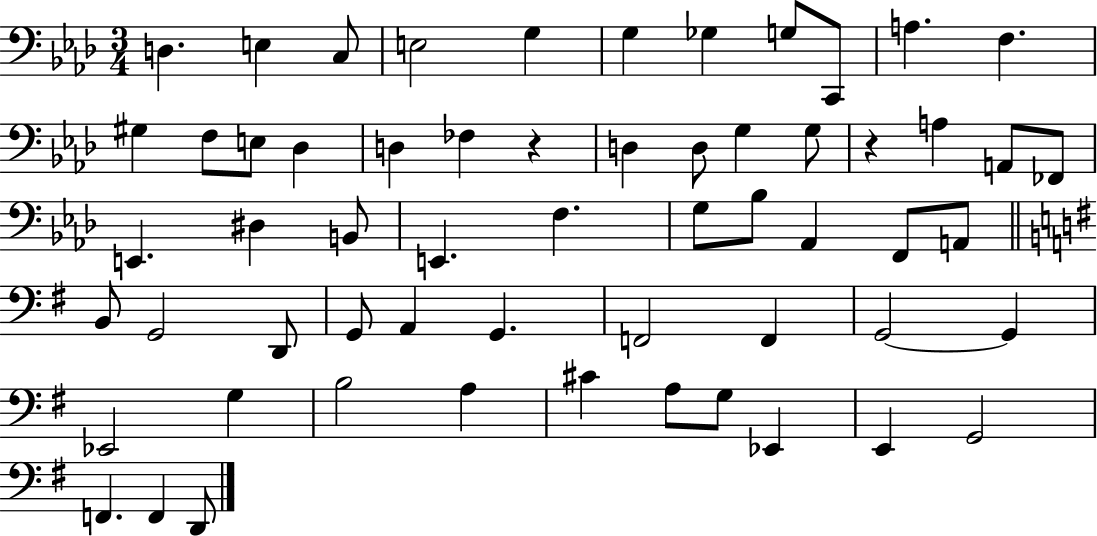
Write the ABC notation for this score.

X:1
T:
M:3/4
L:1/8
K:Ab clef=bass
=D,3 =E,2 C, | =E,4 G,2 | G,2 _G,2 =G, C,, | =A,3 F,3 |
^G,2 F, =E, D,2 | =D,2 _F,2 z2 | =D,2 =D, G,2 G, | z2 =A,2 =A,, _F,, |
=E,,3 ^D,2 =B,, | =E,,3 F,3 | G, B, A,,2 F,, =A,, ||
K:G clef=bass
B,, G,,4 D,, | G,, A,,2 G,,3 | =F,,4 =F,,2 | G,,4- G,,2 |
_E,,4 G,2 | B,4 A,2 | ^C2 A, G, _E,,2 | E,,2 G,,4 |
=F,,3 =F,,2 D,, |]